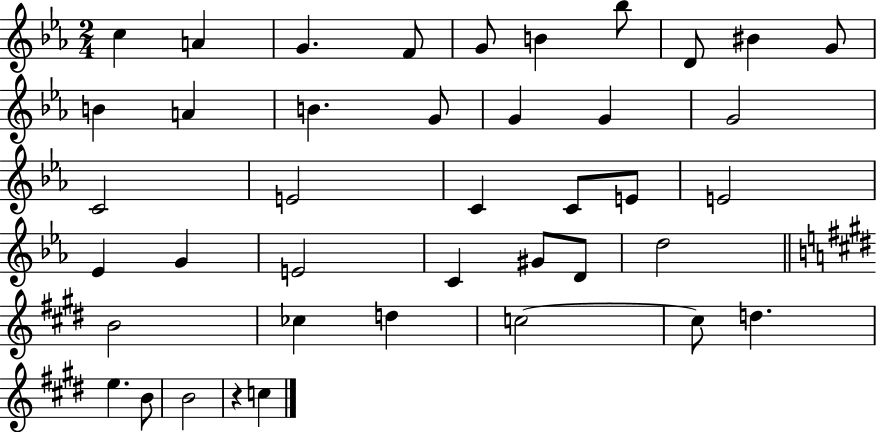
C5/q A4/q G4/q. F4/e G4/e B4/q Bb5/e D4/e B#4/q G4/e B4/q A4/q B4/q. G4/e G4/q G4/q G4/h C4/h E4/h C4/q C4/e E4/e E4/h Eb4/q G4/q E4/h C4/q G#4/e D4/e D5/h B4/h Cb5/q D5/q C5/h C5/e D5/q. E5/q. B4/e B4/h R/q C5/q